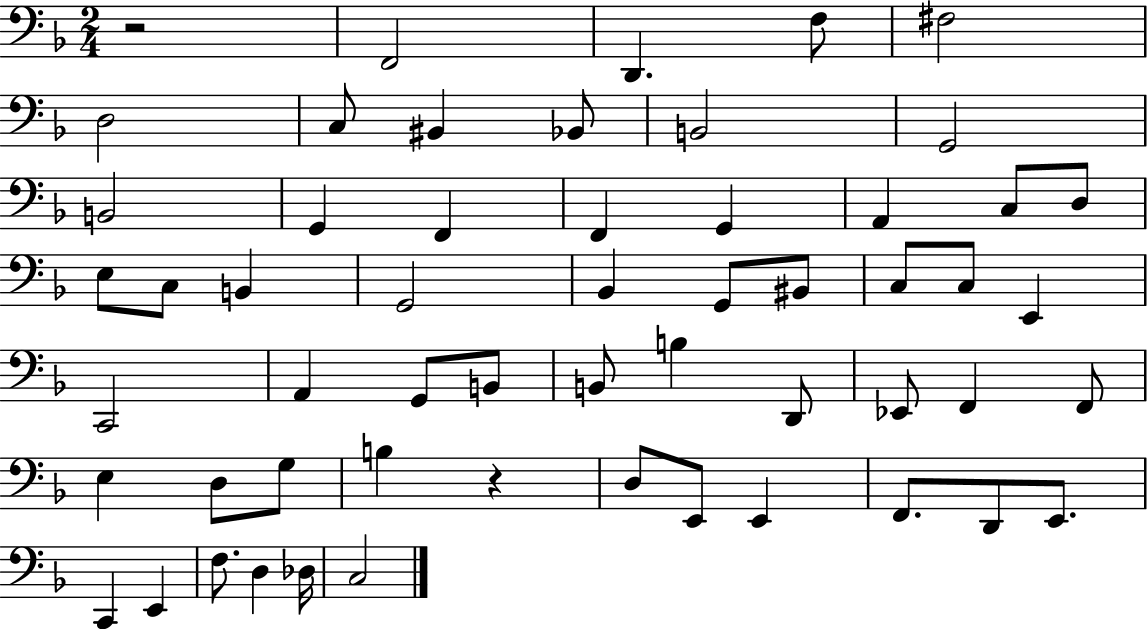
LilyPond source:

{
  \clef bass
  \numericTimeSignature
  \time 2/4
  \key f \major
  r2 | f,2 | d,4. f8 | fis2 | \break d2 | c8 bis,4 bes,8 | b,2 | g,2 | \break b,2 | g,4 f,4 | f,4 g,4 | a,4 c8 d8 | \break e8 c8 b,4 | g,2 | bes,4 g,8 bis,8 | c8 c8 e,4 | \break c,2 | a,4 g,8 b,8 | b,8 b4 d,8 | ees,8 f,4 f,8 | \break e4 d8 g8 | b4 r4 | d8 e,8 e,4 | f,8. d,8 e,8. | \break c,4 e,4 | f8. d4 des16 | c2 | \bar "|."
}